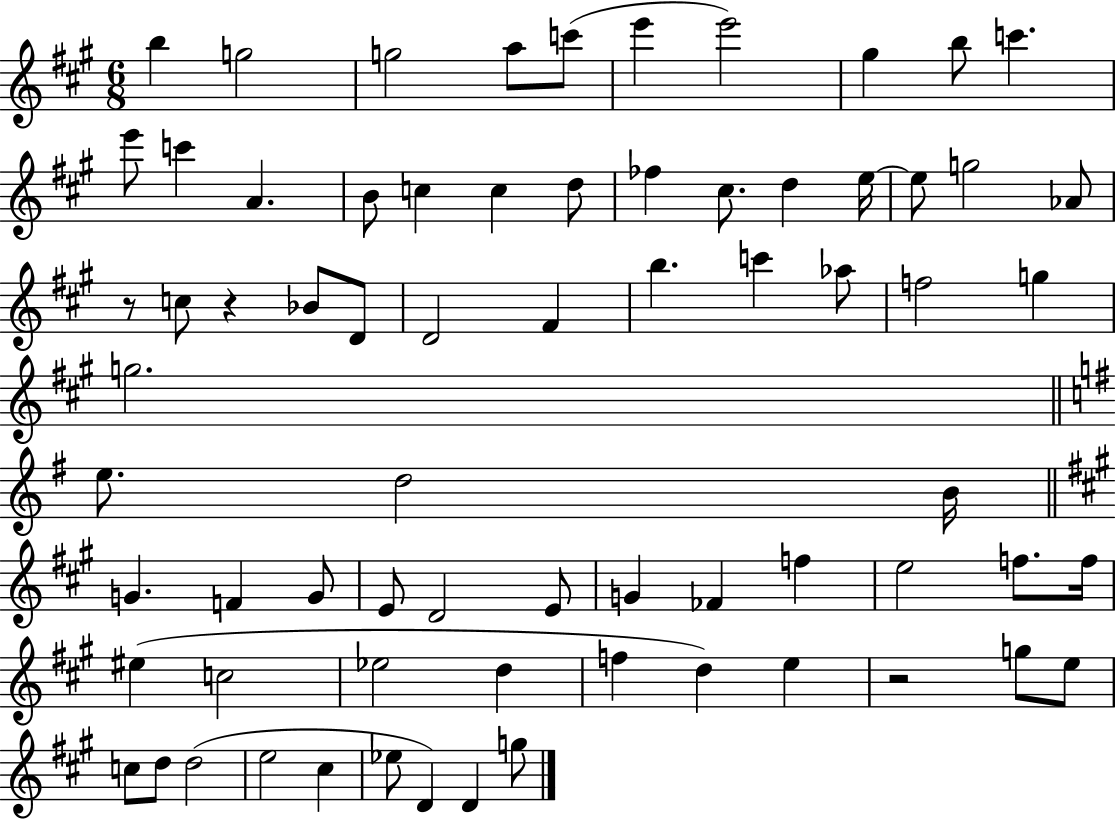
X:1
T:
M:6/8
L:1/8
K:A
b2 =g4 | =g4 a (=c' | e'2 e'4) | g2 b =c'3 |
e' =c'2 A3 | B =c2 =c2 d | _f2 c3/2 d2 e/2- | e =g4 _A |
z =c z2 _B D | D4 F2 | b3 =c'2 _a | =f4 =g2 |
=g6 ||
K:Em
e3/2 d4 B/2 ||
K:A
=G3 =F2 =G | E D4 E | =G2 _F2 =f2 | e4 =f3/2 =f/2 |
(^e2 =c4 | _e4 d2 | =f2 d2) e2 | z4 =g e |
=c d (d4 | e4 c2 | _e D2) D2 =g |]